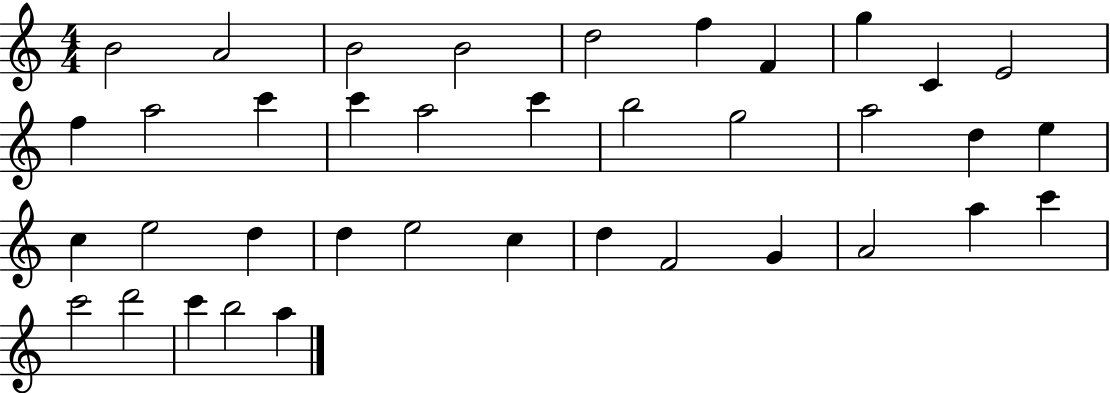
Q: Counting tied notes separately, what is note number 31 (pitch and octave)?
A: A4